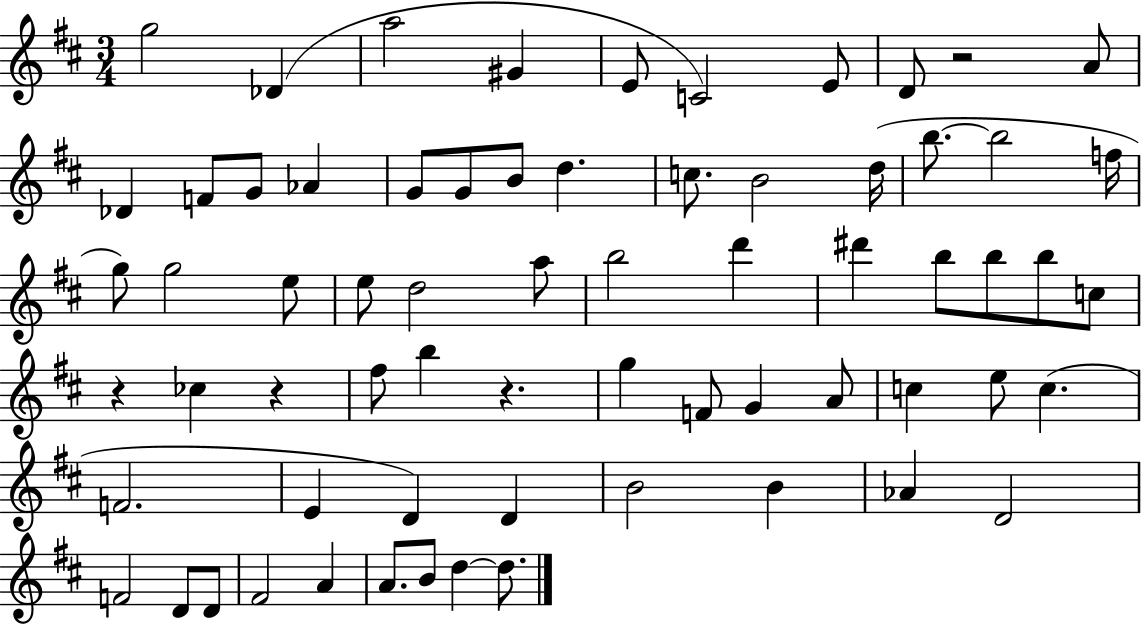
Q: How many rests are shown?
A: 4